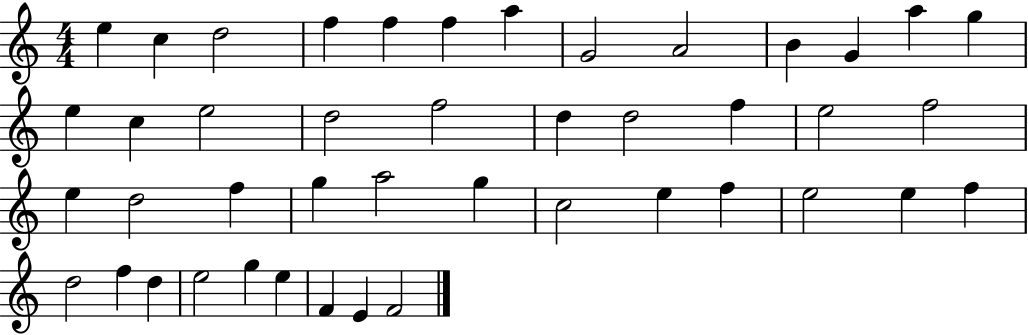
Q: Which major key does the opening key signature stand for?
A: C major